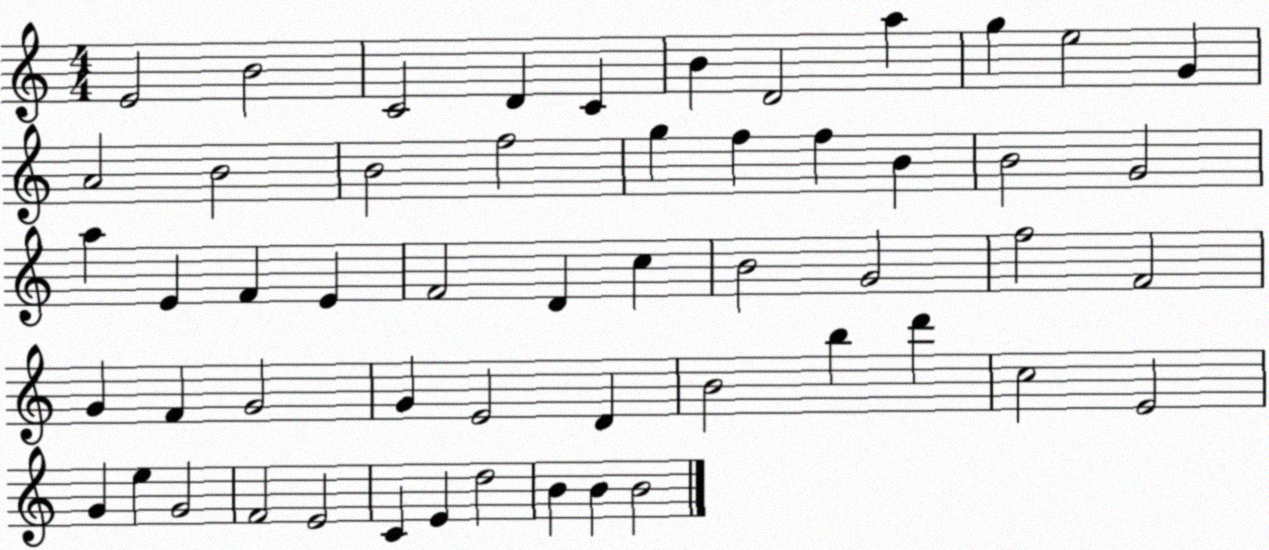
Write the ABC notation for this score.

X:1
T:
M:4/4
L:1/8
K:C
E4 B4 | C4 D2 C2 | B2 D4 a2 | g2 e4 G2 |
A4 B4 | B4 f4 | g2 f2 f2 B2 | B4 G4 |
a2 E2 F2 E2 | F4 D2 c2 | B4 G4 | f4 F4 |
G2 F2 G4 | G2 E4 D2 | B4 b2 d'2 | c4 E4 |
G2 e2 G4 | F4 E4 | C2 E2 d4 | B2 B2 B4 |]